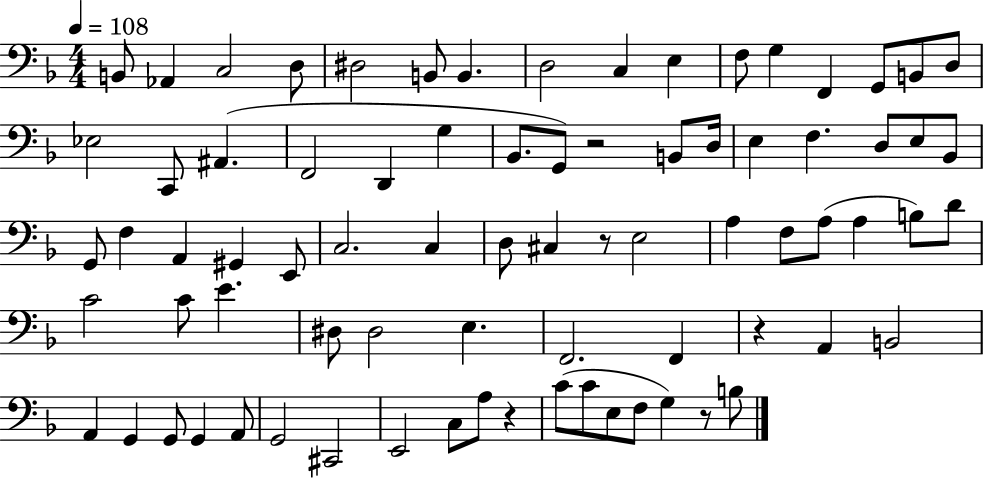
B2/e Ab2/q C3/h D3/e D#3/h B2/e B2/q. D3/h C3/q E3/q F3/e G3/q F2/q G2/e B2/e D3/e Eb3/h C2/e A#2/q. F2/h D2/q G3/q Bb2/e. G2/e R/h B2/e D3/s E3/q F3/q. D3/e E3/e Bb2/e G2/e F3/q A2/q G#2/q E2/e C3/h. C3/q D3/e C#3/q R/e E3/h A3/q F3/e A3/e A3/q B3/e D4/e C4/h C4/e E4/q. D#3/e D#3/h E3/q. F2/h. F2/q R/q A2/q B2/h A2/q G2/q G2/e G2/q A2/e G2/h C#2/h E2/h C3/e A3/e R/q C4/e C4/e E3/e F3/e G3/q R/e B3/e